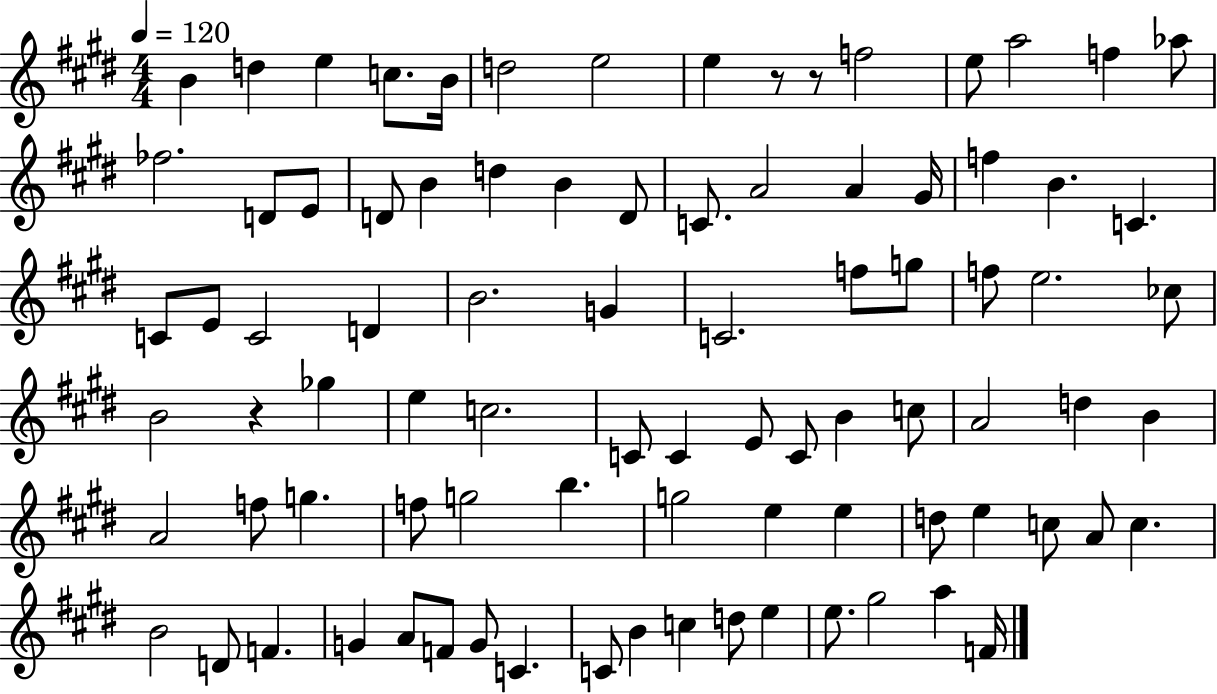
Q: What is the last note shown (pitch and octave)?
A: F4